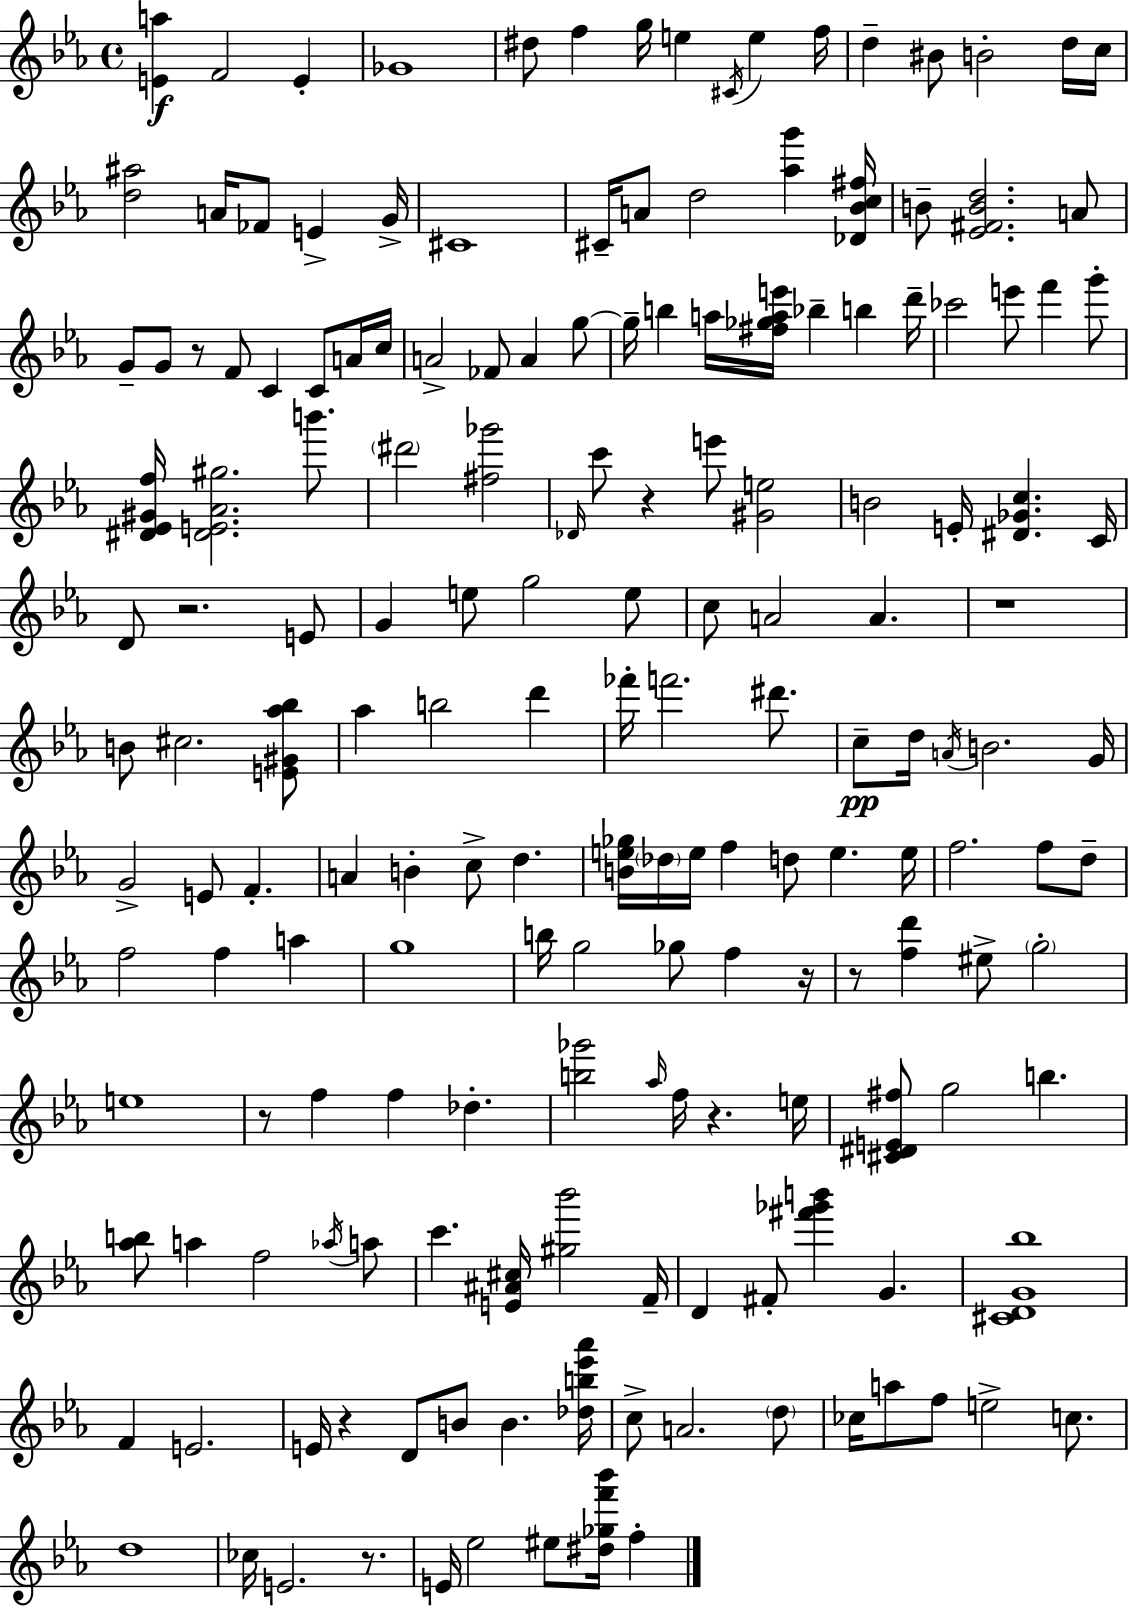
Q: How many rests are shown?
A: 10